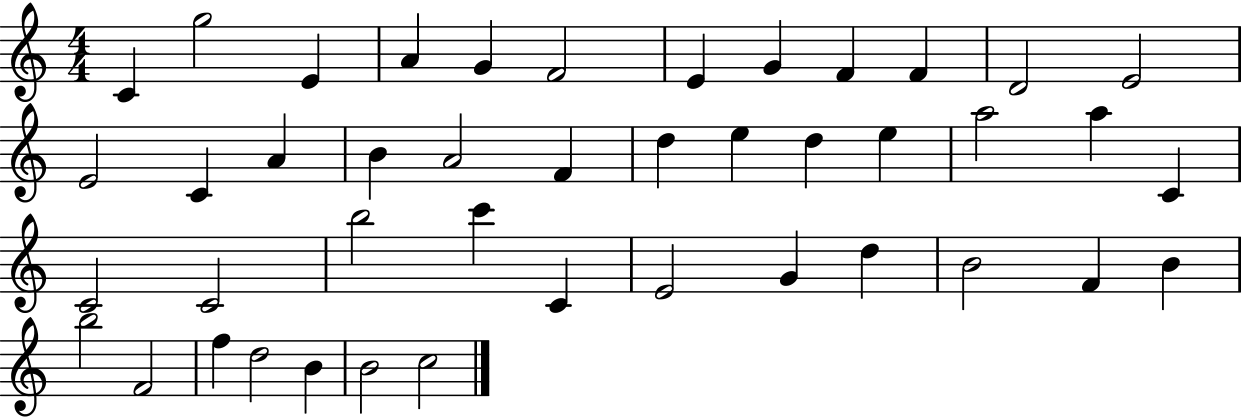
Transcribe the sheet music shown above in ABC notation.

X:1
T:
M:4/4
L:1/8
K:C
C2 g4 E2 | A2 G2 F4 | E2 G2 F2 F2 | D4 E4 |
E4 C2 A2 | B2 A4 F2 | d2 e2 d2 e2 | a4 a2 C2 |
C4 C4 | b4 c'2 C2 | E4 G2 d2 | B4 F2 B2 |
b4 F4 | f2 d4 B2 | B4 c4 |]